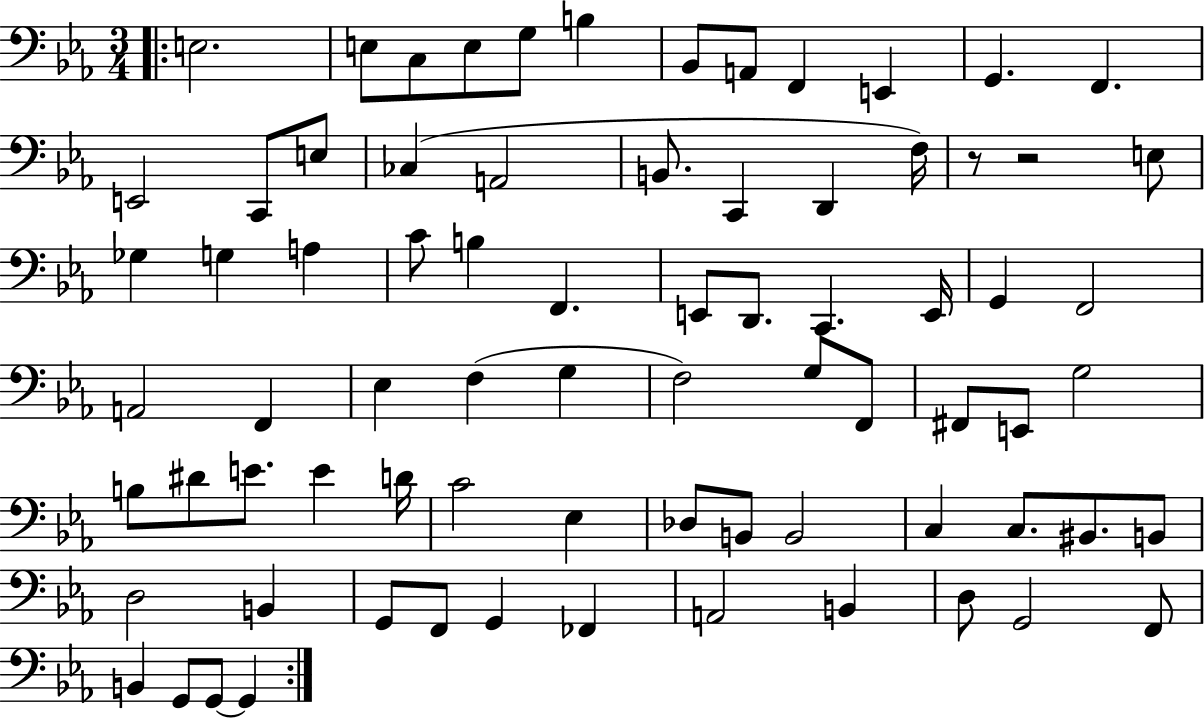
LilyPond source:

{
  \clef bass
  \numericTimeSignature
  \time 3/4
  \key ees \major
  \repeat volta 2 { \bar ".|:" e2. | e8 c8 e8 g8 b4 | bes,8 a,8 f,4 e,4 | g,4. f,4. | \break e,2 c,8 e8 | ces4( a,2 | b,8. c,4 d,4 f16) | r8 r2 e8 | \break ges4 g4 a4 | c'8 b4 f,4. | e,8 d,8. c,4. e,16 | g,4 f,2 | \break a,2 f,4 | ees4 f4( g4 | f2) g8 f,8 | fis,8 e,8 g2 | \break b8 dis'8 e'8. e'4 d'16 | c'2 ees4 | des8 b,8 b,2 | c4 c8. bis,8. b,8 | \break d2 b,4 | g,8 f,8 g,4 fes,4 | a,2 b,4 | d8 g,2 f,8 | \break b,4 g,8 g,8~ g,4 | }
}